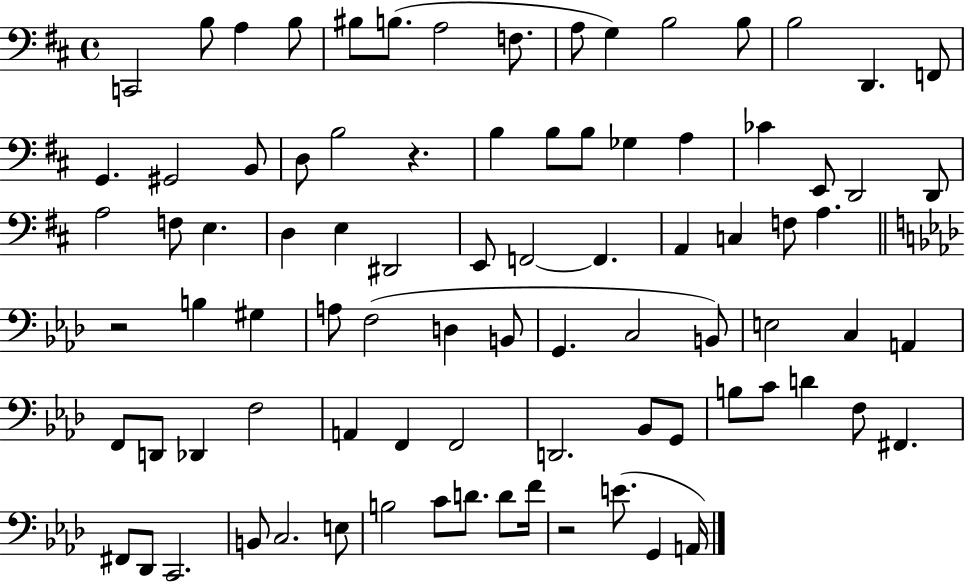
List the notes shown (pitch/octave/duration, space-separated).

C2/h B3/e A3/q B3/e B#3/e B3/e. A3/h F3/e. A3/e G3/q B3/h B3/e B3/h D2/q. F2/e G2/q. G#2/h B2/e D3/e B3/h R/q. B3/q B3/e B3/e Gb3/q A3/q Cb4/q E2/e D2/h D2/e A3/h F3/e E3/q. D3/q E3/q D#2/h E2/e F2/h F2/q. A2/q C3/q F3/e A3/q. R/h B3/q G#3/q A3/e F3/h D3/q B2/e G2/q. C3/h B2/e E3/h C3/q A2/q F2/e D2/e Db2/q F3/h A2/q F2/q F2/h D2/h. Bb2/e G2/e B3/e C4/e D4/q F3/e F#2/q. F#2/e Db2/e C2/h. B2/e C3/h. E3/e B3/h C4/e D4/e. D4/e F4/s R/h E4/e. G2/q A2/s